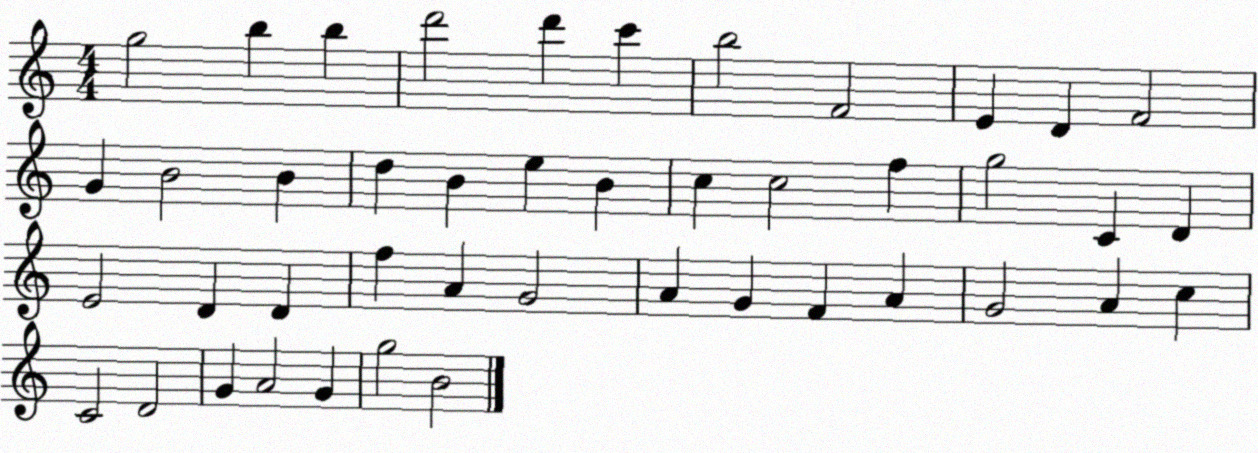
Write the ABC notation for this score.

X:1
T:
M:4/4
L:1/8
K:C
g4 b2 b2 | d'4 d'2 c'2 | b4 F4 | E2 D2 F4 |
G2 B4 B2 | d2 B2 e2 B2 | c2 c4 f2 | g4 C2 D2 |
E4 D2 D2 | f2 A2 G4 | A2 G2 F2 A2 | G4 A2 c2 |
C4 D4 | G2 A4 G2 | g4 B4 |]